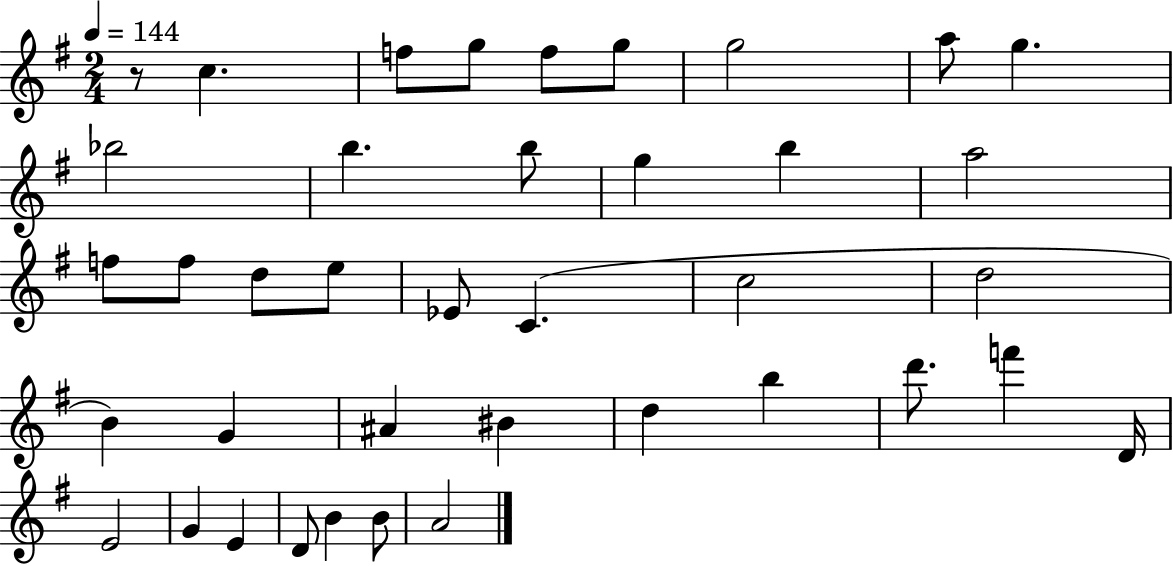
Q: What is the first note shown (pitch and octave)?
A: C5